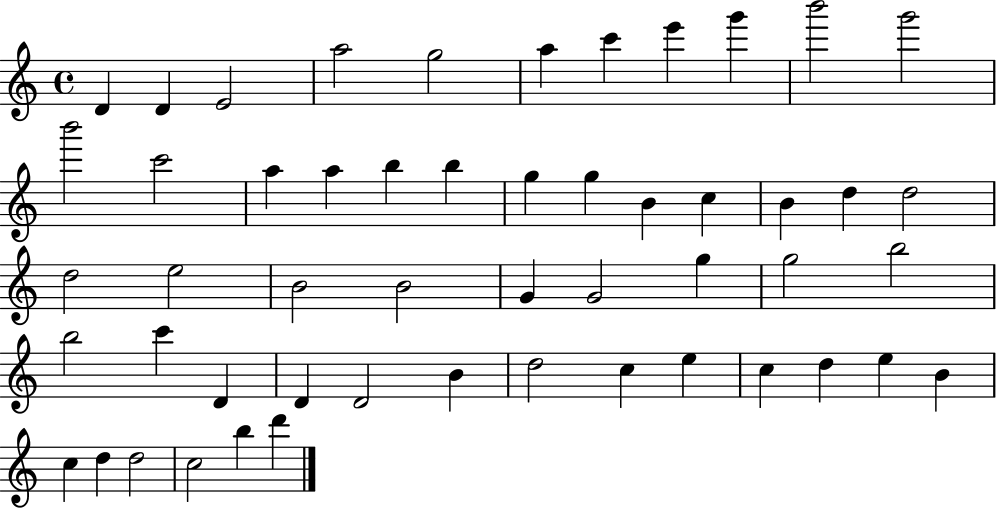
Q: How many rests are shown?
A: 0